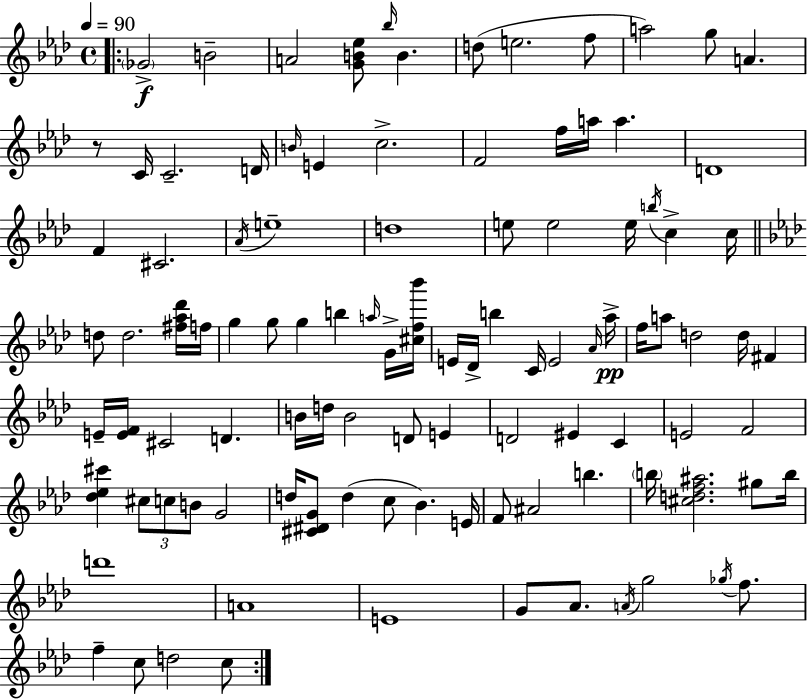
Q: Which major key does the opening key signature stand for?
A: Ab major